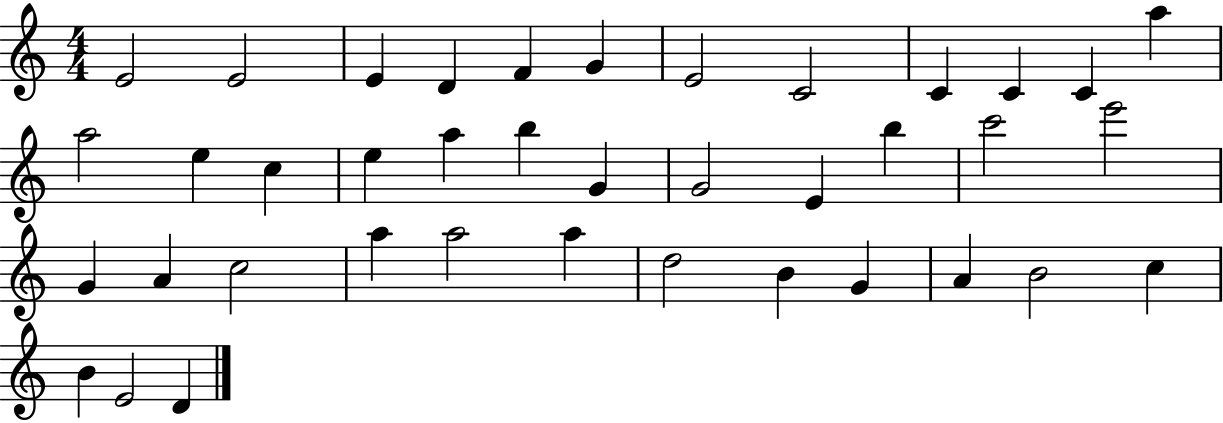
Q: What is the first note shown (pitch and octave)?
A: E4